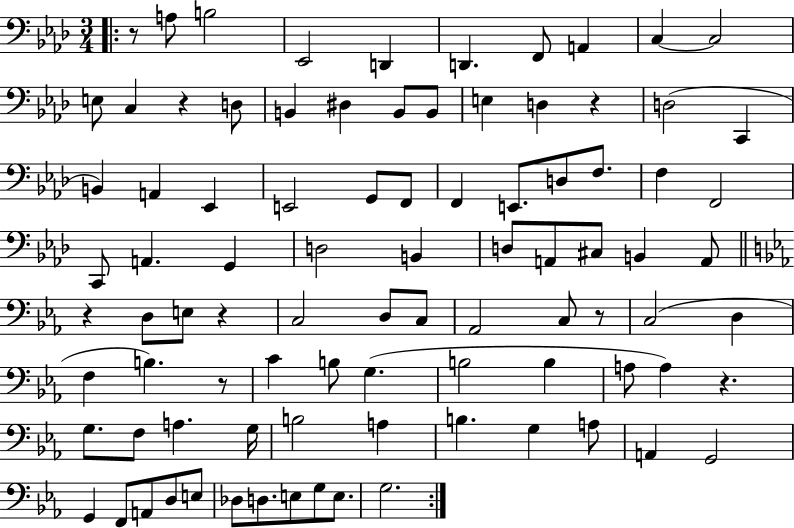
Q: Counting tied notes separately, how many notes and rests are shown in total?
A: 90